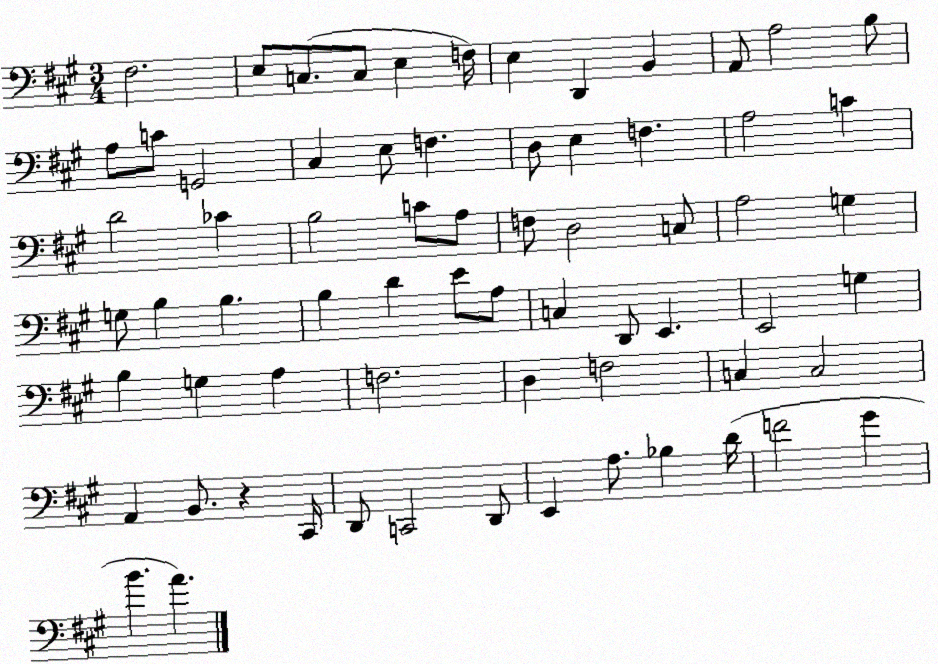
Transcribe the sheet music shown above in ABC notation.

X:1
T:
M:3/4
L:1/8
K:A clef=bass
F,6 | E, (=C,3/2 =C, E,2 =F,/2) | E,2 D,,2 B,,2 | A,, A,4 B, |
A, =C =G,,4 | C,2 E, =F,3 | D, E,2 =F,3 | A,4 =C2 |
D4 _C2 | B,4 =C A, | =F, D,4 =C, | A,4 =G,2 |
=G, B,2 B,3 | B,2 D2 E A, | =C,2 D,, E,,3 | E,,4 =G,2 |
B,2 =G,2 A,2 | =F,6 | D,2 =F,4 | =C,2 =C,4 |
A,,2 B,,3/2 z2 C,,/2 | D,, =C,,4 D,, | E,,2 A,3/2 _B,2 (D/2 | =F4 G2 |
B3 A3) |]